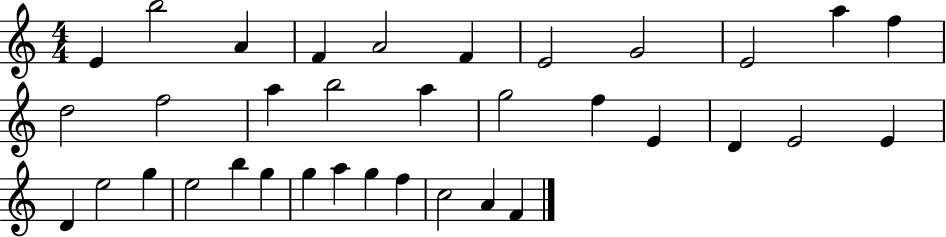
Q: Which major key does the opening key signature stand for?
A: C major